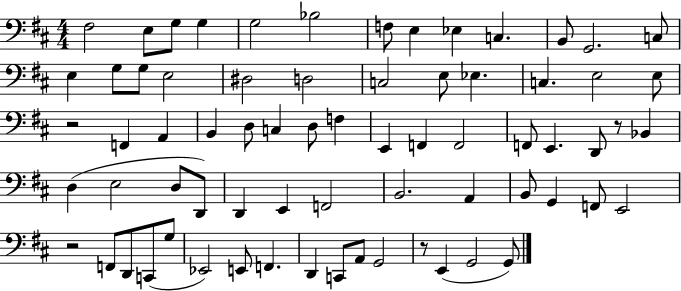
{
  \clef bass
  \numericTimeSignature
  \time 4/4
  \key d \major
  fis2 e8 g8 g4 | g2 bes2 | f8 e4 ees4 c4. | b,8 g,2. c8 | \break e4 g8 g8 e2 | dis2 d2 | c2 e8 ees4. | c4. e2 e8 | \break r2 f,4 a,4 | b,4 d8 c4 d8 f4 | e,4 f,4 f,2 | f,8 e,4. d,8 r8 bes,4 | \break d4( e2 d8 d,8) | d,4 e,4 f,2 | b,2. a,4 | b,8 g,4 f,8 e,2 | \break r2 f,8 d,8 c,8( g8 | ees,2) e,8 f,4. | d,4 c,8 a,8 g,2 | r8 e,4( g,2 g,8) | \break \bar "|."
}